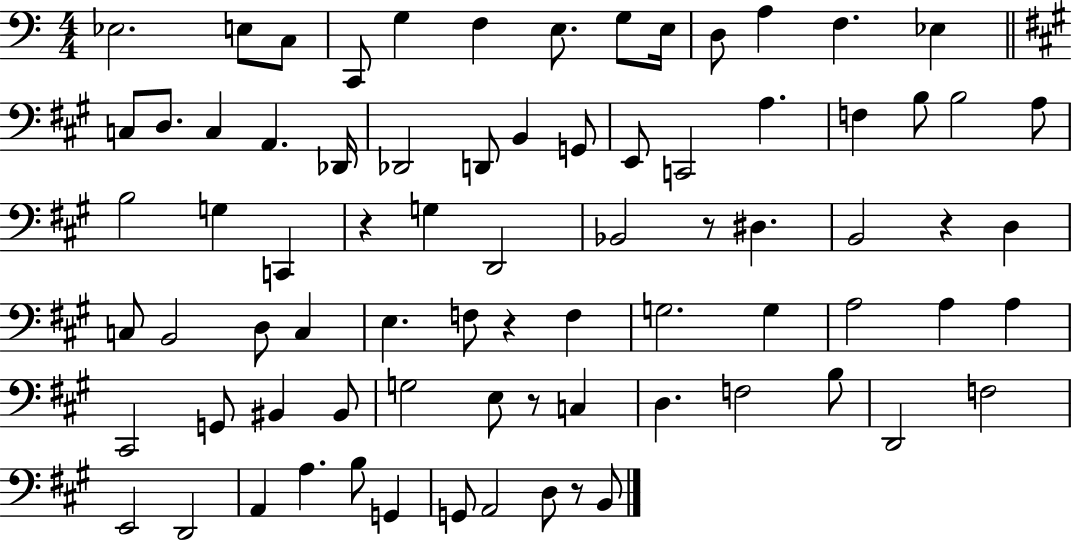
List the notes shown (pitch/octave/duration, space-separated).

Eb3/h. E3/e C3/e C2/e G3/q F3/q E3/e. G3/e E3/s D3/e A3/q F3/q. Eb3/q C3/e D3/e. C3/q A2/q. Db2/s Db2/h D2/e B2/q G2/e E2/e C2/h A3/q. F3/q B3/e B3/h A3/e B3/h G3/q C2/q R/q G3/q D2/h Bb2/h R/e D#3/q. B2/h R/q D3/q C3/e B2/h D3/e C3/q E3/q. F3/e R/q F3/q G3/h. G3/q A3/h A3/q A3/q C#2/h G2/e B#2/q B#2/e G3/h E3/e R/e C3/q D3/q. F3/h B3/e D2/h F3/h E2/h D2/h A2/q A3/q. B3/e G2/q G2/e A2/h D3/e R/e B2/e